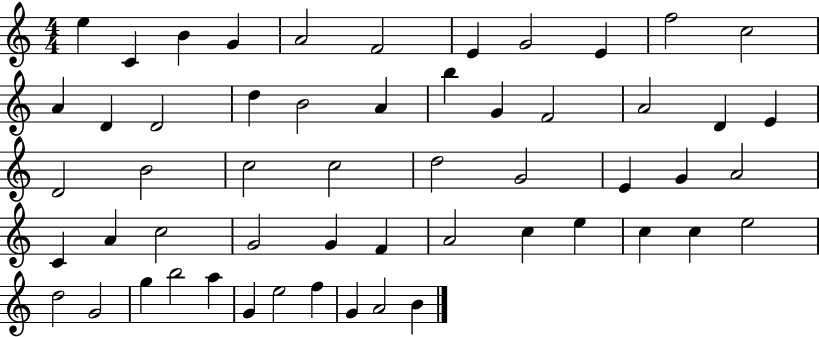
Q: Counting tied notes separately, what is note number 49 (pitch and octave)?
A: A5